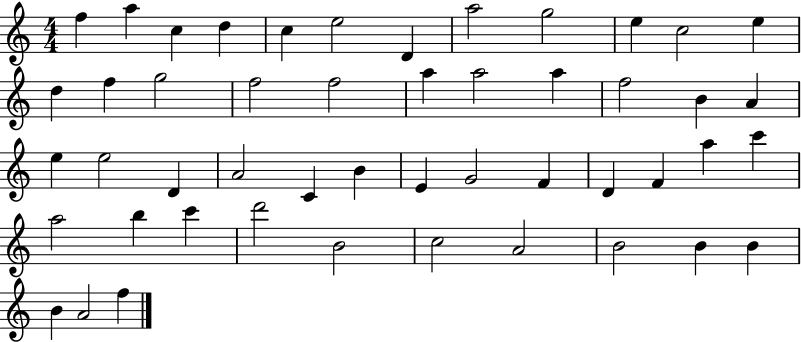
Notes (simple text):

F5/q A5/q C5/q D5/q C5/q E5/h D4/q A5/h G5/h E5/q C5/h E5/q D5/q F5/q G5/h F5/h F5/h A5/q A5/h A5/q F5/h B4/q A4/q E5/q E5/h D4/q A4/h C4/q B4/q E4/q G4/h F4/q D4/q F4/q A5/q C6/q A5/h B5/q C6/q D6/h B4/h C5/h A4/h B4/h B4/q B4/q B4/q A4/h F5/q